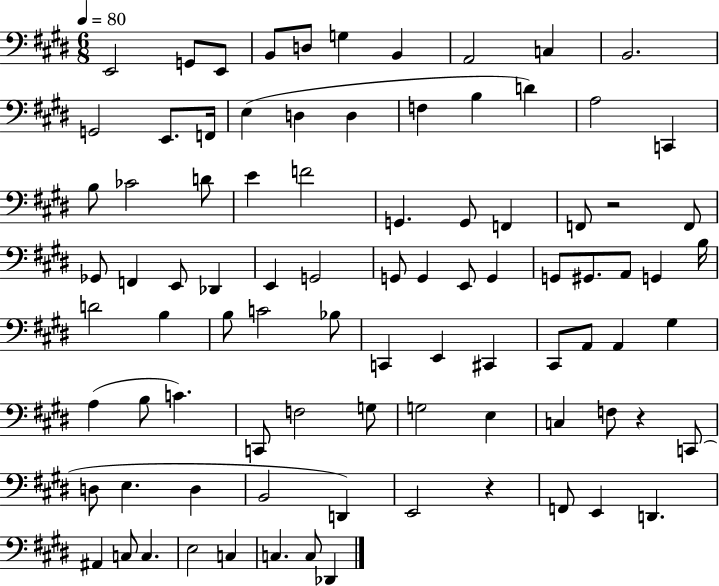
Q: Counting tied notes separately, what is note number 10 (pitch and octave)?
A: B2